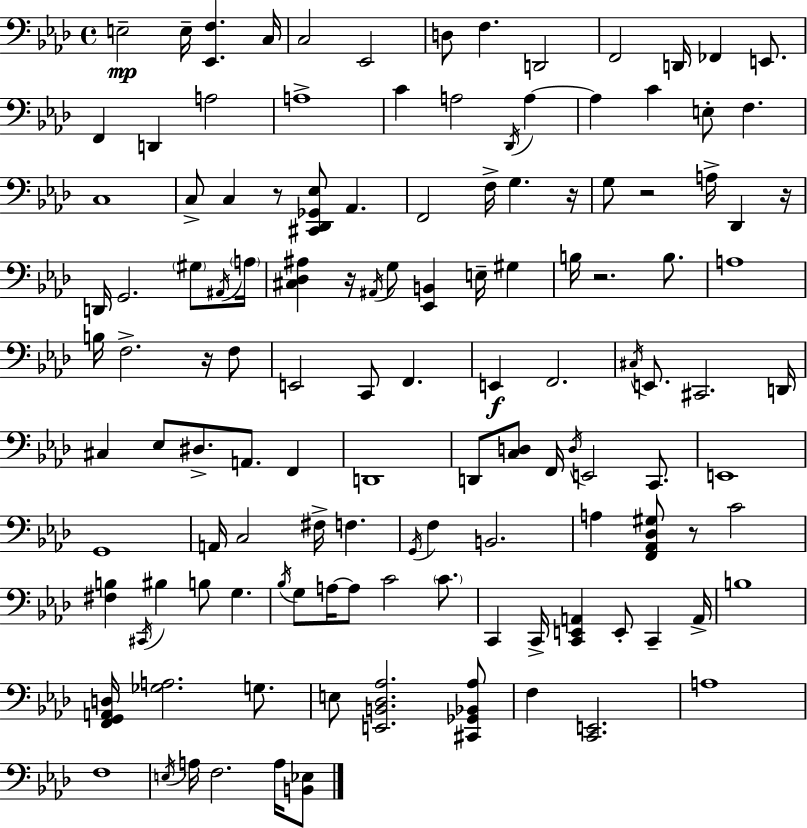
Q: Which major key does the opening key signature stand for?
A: Ab major